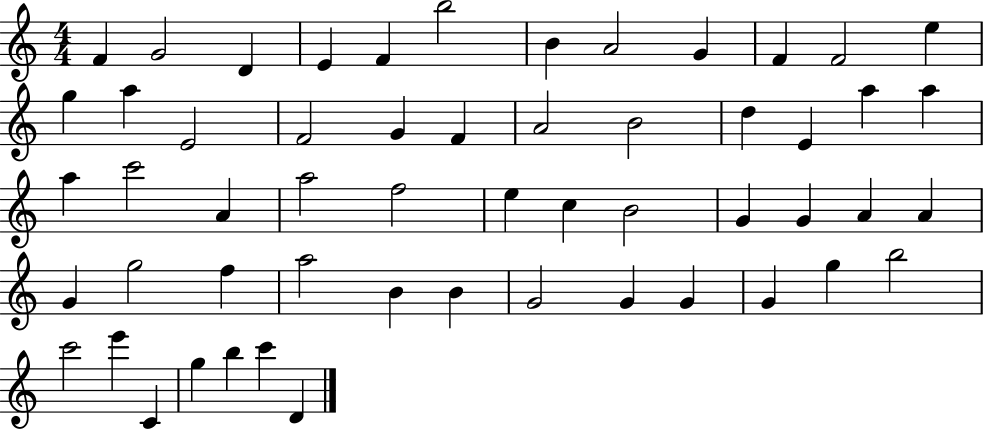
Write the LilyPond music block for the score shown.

{
  \clef treble
  \numericTimeSignature
  \time 4/4
  \key c \major
  f'4 g'2 d'4 | e'4 f'4 b''2 | b'4 a'2 g'4 | f'4 f'2 e''4 | \break g''4 a''4 e'2 | f'2 g'4 f'4 | a'2 b'2 | d''4 e'4 a''4 a''4 | \break a''4 c'''2 a'4 | a''2 f''2 | e''4 c''4 b'2 | g'4 g'4 a'4 a'4 | \break g'4 g''2 f''4 | a''2 b'4 b'4 | g'2 g'4 g'4 | g'4 g''4 b''2 | \break c'''2 e'''4 c'4 | g''4 b''4 c'''4 d'4 | \bar "|."
}